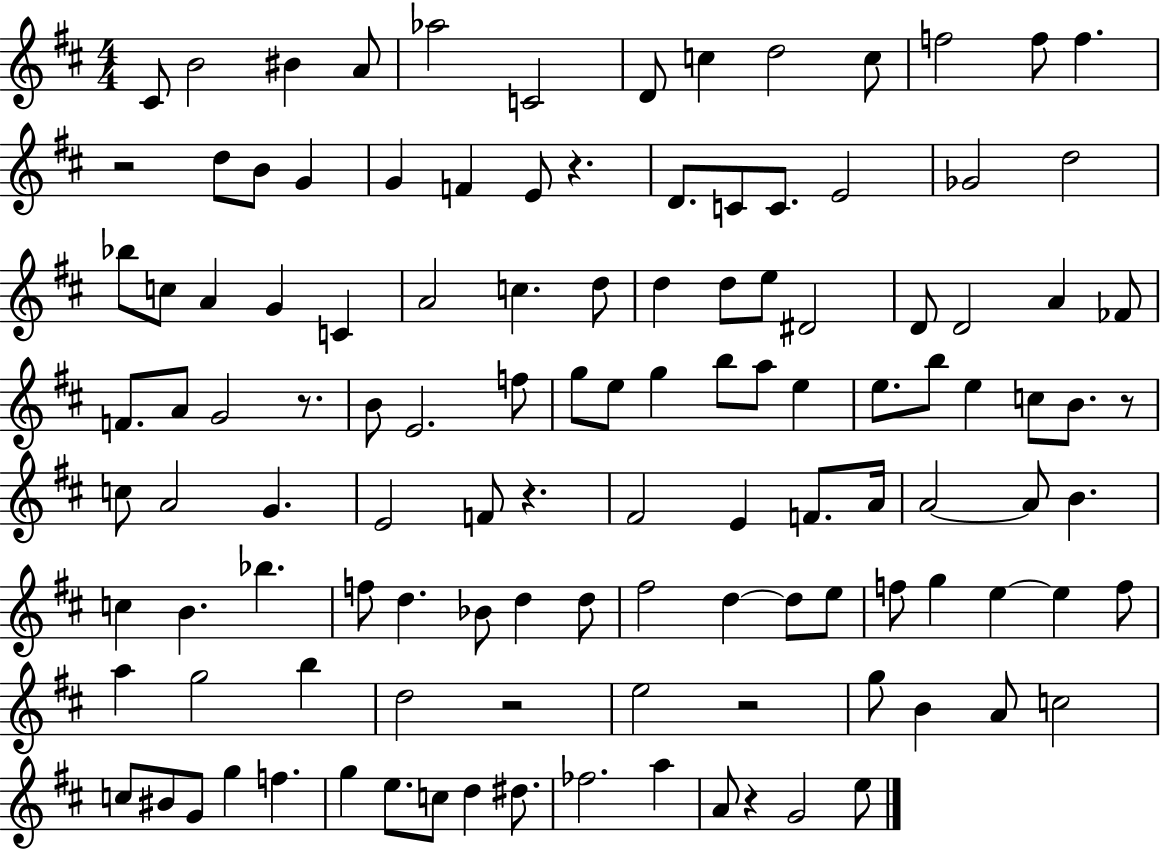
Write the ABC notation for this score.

X:1
T:
M:4/4
L:1/8
K:D
C B4 ^B2 A | _a4 =C4 | D =c2 d4 =c | =f4 =f =f3 |
z4 d B G2 | G2 =F2 E z3 | D3/2 =C =C3/2 E4 | _G4 d4 |
_b =c A2 G2 =C2 | A4 =c3 d | d2 d e ^D4 | D D4 A2 _F |
=F3/2 A G4 z3/2 | B E6 =f | g e g2 b a e2 | e3/2 b e2 =c B3/2 z |
=c A4 G3 | E4 =F z3 | F4 E2 =F3/2 A/2 | A4- A B3 |
=c2 B3 _b3 | =f d3 _B d2 d | f4 d2- d e | =f g2 e2- e2 =f |
a2 g4 b2 | d4 z4 | e4 z4 | g B2 A =c4 |
=c ^B G g2 =f3 | g2 e3/2 =c d2 ^d3/2 | _f6 a2 | A z2 G4 e |]